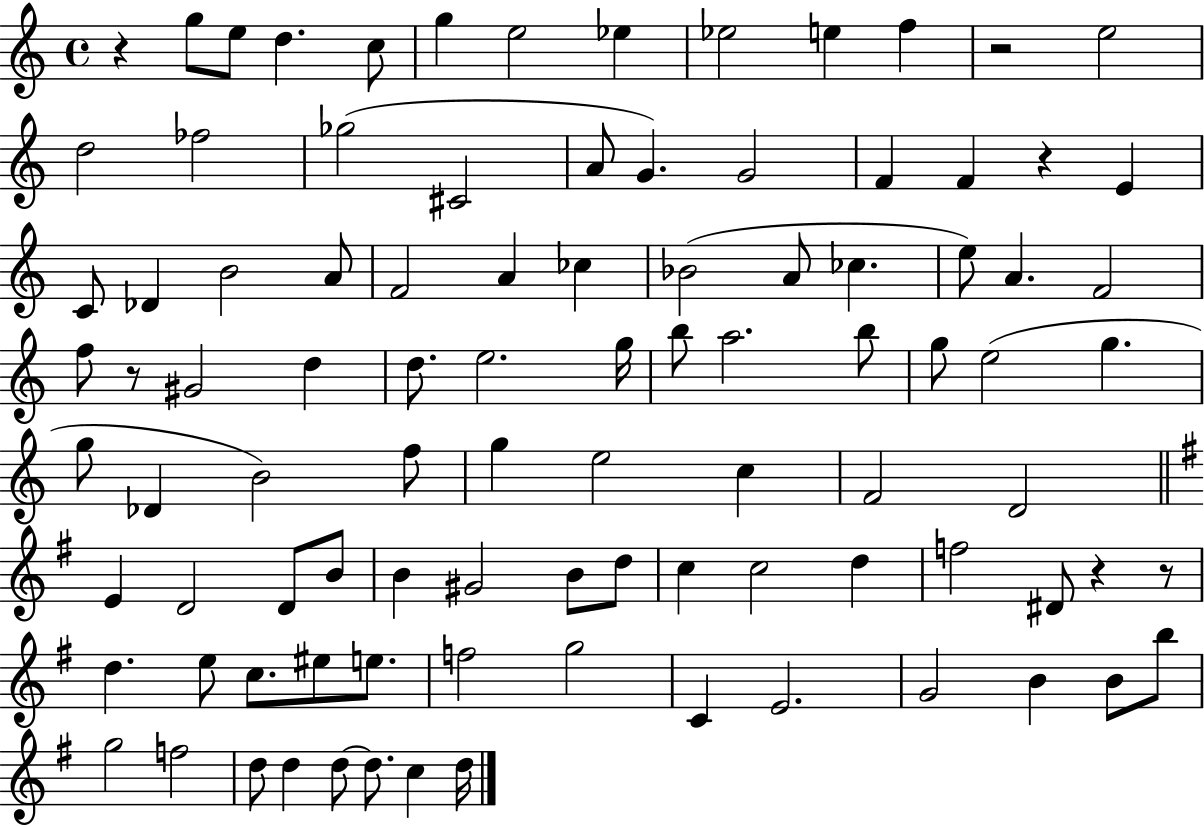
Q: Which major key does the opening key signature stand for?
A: C major